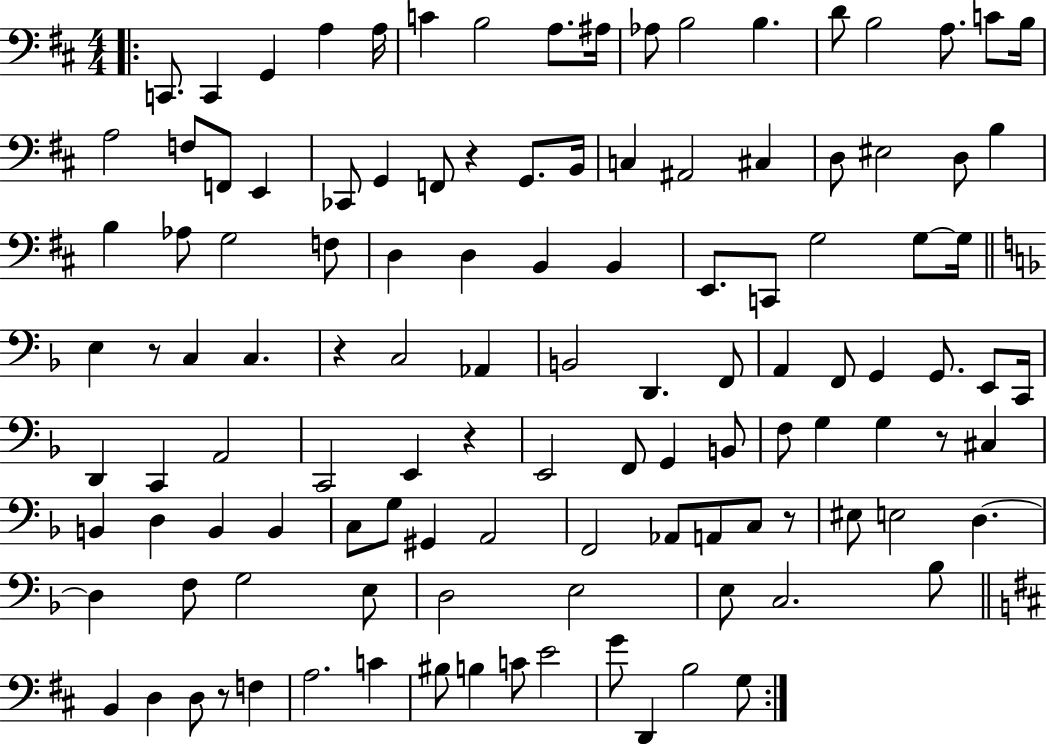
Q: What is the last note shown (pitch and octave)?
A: G3